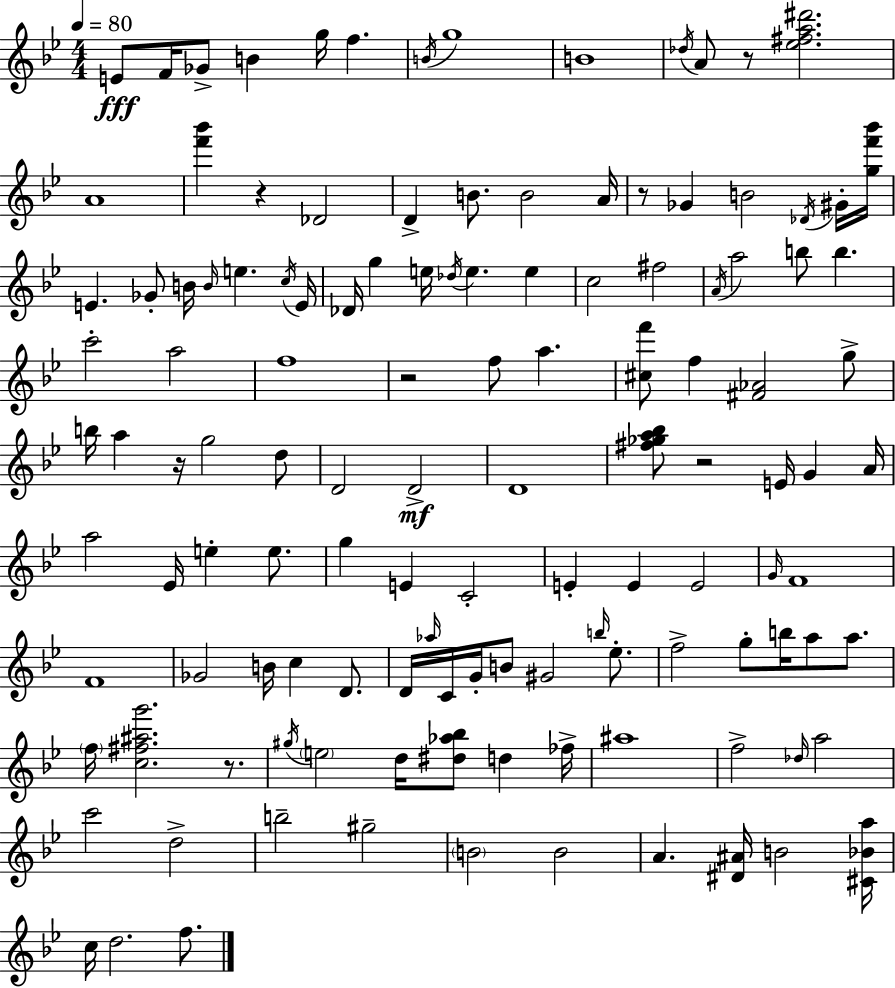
E4/e F4/s Gb4/e B4/q G5/s F5/q. {B4/s} G5/w B4/w {Db5/s} A4/e R/e [Eb5,F#5,A5,D#6]/h. A4/w [F6,Bb6]/q R/q Db4/h D4/q B4/e. B4/h A4/s R/e Gb4/q B4/h {Db4/s} G#4/s [G5,F6,Bb6]/s E4/q. Gb4/e B4/s {B4/s} E5/q. {C5/s} E4/s Db4/s G5/q E5/s {Db5/s} E5/q. E5/q C5/h F#5/h {A4/s} A5/h B5/e B5/q. C6/h A5/h F5/w R/h F5/e A5/q. [C#5,F6]/e F5/q [F#4,Ab4]/h G5/e B5/s A5/q R/s G5/h D5/e D4/h D4/h D4/w [F#5,Gb5,A5,Bb5]/e R/h E4/s G4/q A4/s A5/h Eb4/s E5/q E5/e. G5/q E4/q C4/h E4/q E4/q E4/h {G4/s} F4/w F4/w Gb4/h B4/s C5/q D4/e. D4/s {Ab5/s} C4/s G4/s B4/e G#4/h {B5/s} Eb5/e. F5/h G5/e B5/s A5/e A5/e. F5/s [C5,F#5,A#5,G6]/h. R/e. {G#5/s} E5/h D5/s [D#5,Ab5,Bb5]/e D5/q Fb5/s A#5/w F5/h {Db5/s} A5/h C6/h D5/h B5/h G#5/h B4/h B4/h A4/q. [D#4,A#4]/s B4/h [C#4,Bb4,A5]/s C5/s D5/h. F5/e.